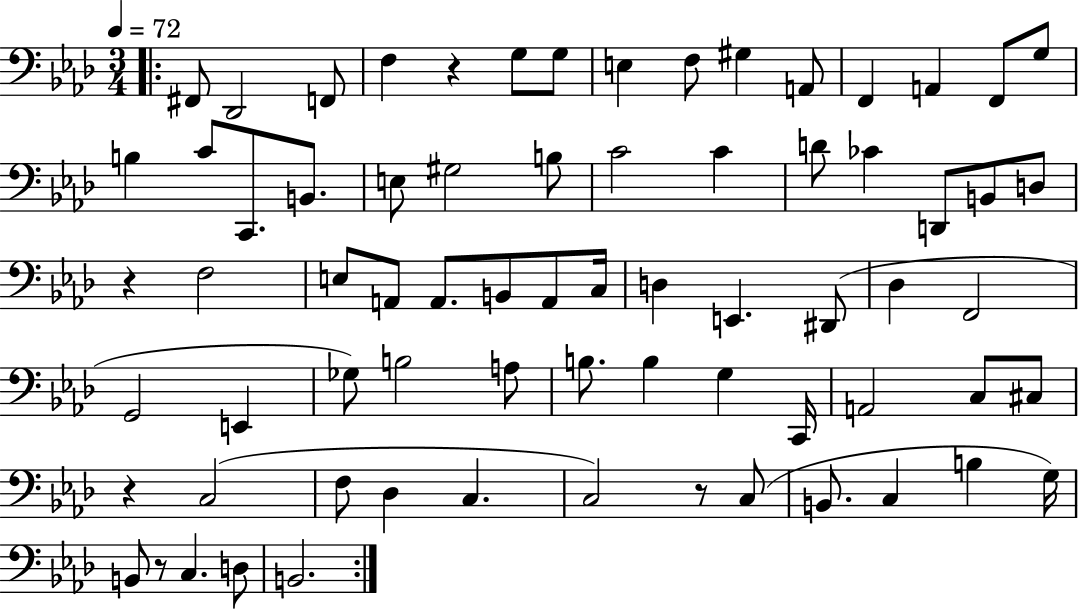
{
  \clef bass
  \numericTimeSignature
  \time 3/4
  \key aes \major
  \tempo 4 = 72
  \repeat volta 2 { \bar ".|:" fis,8 des,2 f,8 | f4 r4 g8 g8 | e4 f8 gis4 a,8 | f,4 a,4 f,8 g8 | \break b4 c'8 c,8. b,8. | e8 gis2 b8 | c'2 c'4 | d'8 ces'4 d,8 b,8 d8 | \break r4 f2 | e8 a,8 a,8. b,8 a,8 c16 | d4 e,4. dis,8( | des4 f,2 | \break g,2 e,4 | ges8) b2 a8 | b8. b4 g4 c,16 | a,2 c8 cis8 | \break r4 c2( | f8 des4 c4. | c2) r8 c8( | b,8. c4 b4 g16) | \break b,8 r8 c4. d8 | b,2. | }
}